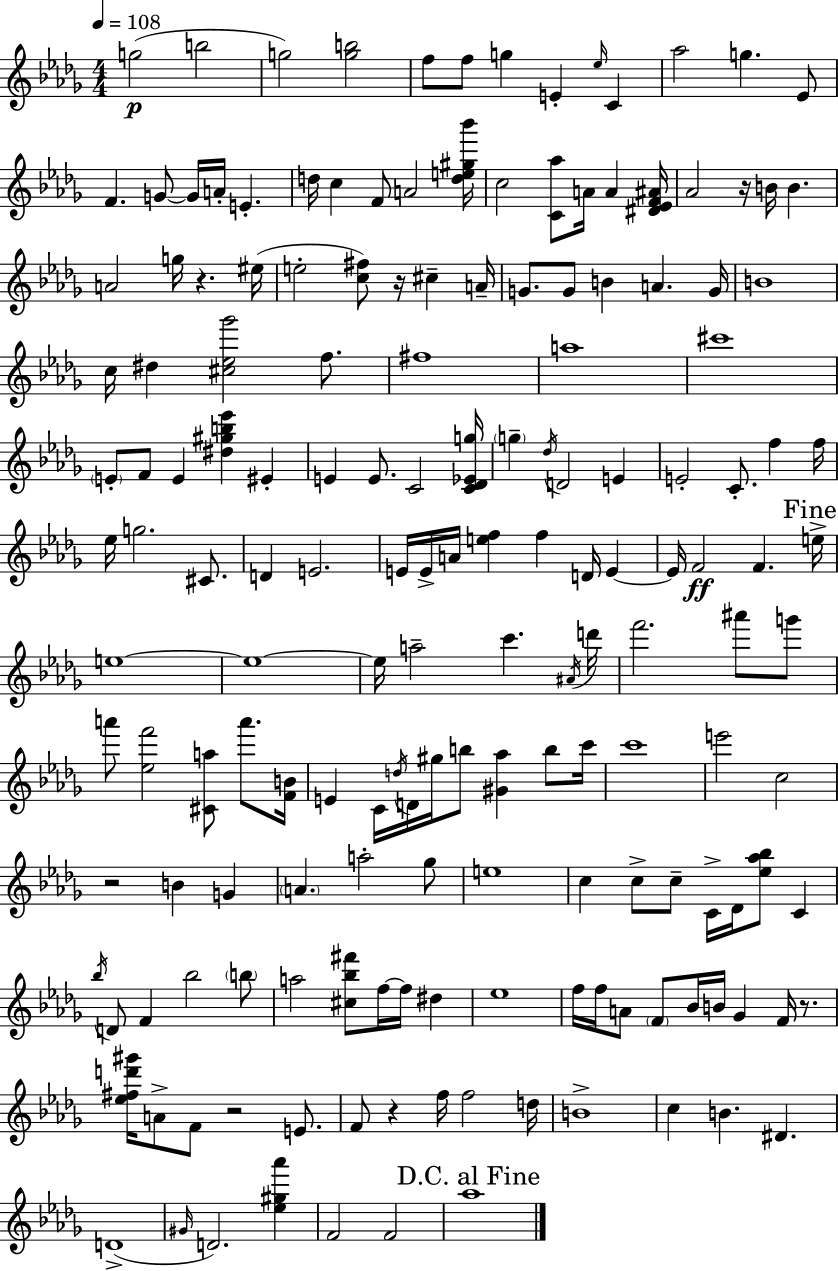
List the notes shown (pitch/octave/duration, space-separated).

G5/h B5/h G5/h [G5,B5]/h F5/e F5/e G5/q E4/q {Eb5/s} C4/q Ab5/h G5/q. Eb4/e F4/q. G4/e G4/s A4/s E4/q. D5/s C5/q F4/e A4/h [D5,E5,G#5,Bb6]/s C5/h [C4,Ab5]/e A4/s A4/q [D#4,Eb4,F4,A#4]/s Ab4/h R/s B4/s B4/q. A4/h G5/s R/q. E#5/s E5/h [C5,F#5]/e R/s C#5/q A4/s G4/e. G4/e B4/q A4/q. G4/s B4/w C5/s D#5/q [C#5,Eb5,Gb6]/h F5/e. F#5/w A5/w C#6/w E4/e F4/e E4/q [D#5,G#5,B5,Eb6]/q E#4/q E4/q E4/e. C4/h [C4,Db4,Eb4,G5]/s G5/q {Db5/s} D4/h E4/q E4/h C4/e. F5/q F5/s Eb5/s G5/h. C#4/e. D4/q E4/h. E4/s E4/s A4/s [E5,F5]/q F5/q D4/s E4/q E4/s F4/h F4/q. E5/s E5/w E5/w E5/s A5/h C6/q. {A#4/s} D6/s F6/h. A#6/e G6/e A6/e [Eb5,F6]/h [C#4,A5]/e A6/e. [F4,B4]/s E4/q C4/s {D5/s} D4/s G#5/s B5/e [G#4,Ab5]/q B5/e C6/s C6/w E6/h C5/h R/h B4/q G4/q A4/q. A5/h Gb5/e E5/w C5/q C5/e C5/e C4/s Db4/s [Eb5,Ab5,Bb5]/e C4/q {Bb5/s} D4/e F4/q Bb5/h B5/e A5/h [C#5,Bb5,F#6]/e F5/s F5/s D#5/q Eb5/w F5/s F5/s A4/e F4/e Bb4/s B4/s Gb4/q F4/s R/e. [Eb5,F#5,D6,G#6]/s A4/e F4/e R/h E4/e. F4/e R/q F5/s F5/h D5/s B4/w C5/q B4/q. D#4/q. D4/w {G#4/s} D4/h. [Eb5,G#5,Ab6]/q F4/h F4/h Ab5/w